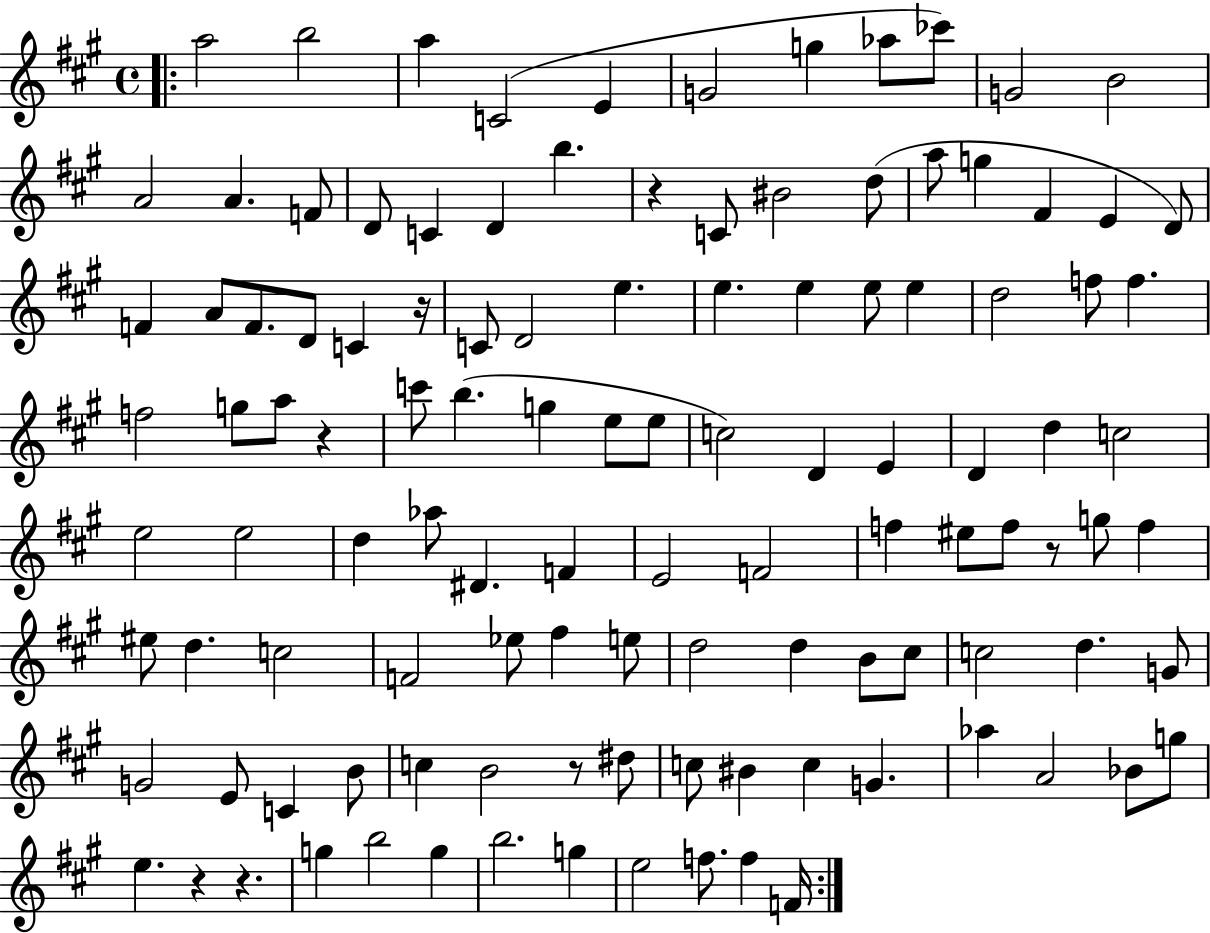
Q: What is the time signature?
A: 4/4